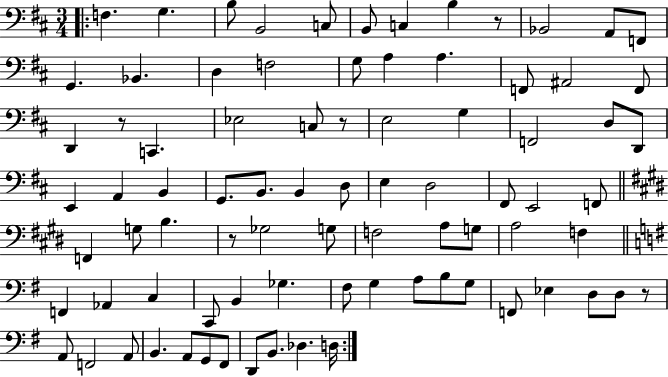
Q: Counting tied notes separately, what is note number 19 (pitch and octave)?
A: F2